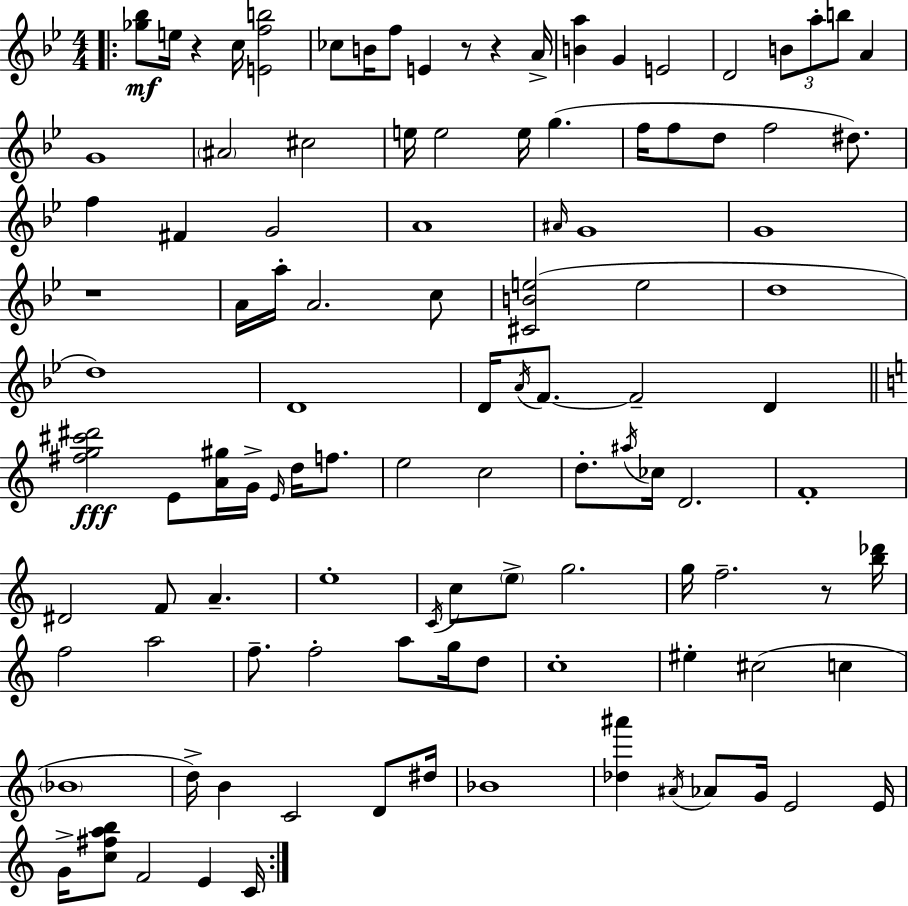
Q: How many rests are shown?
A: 5